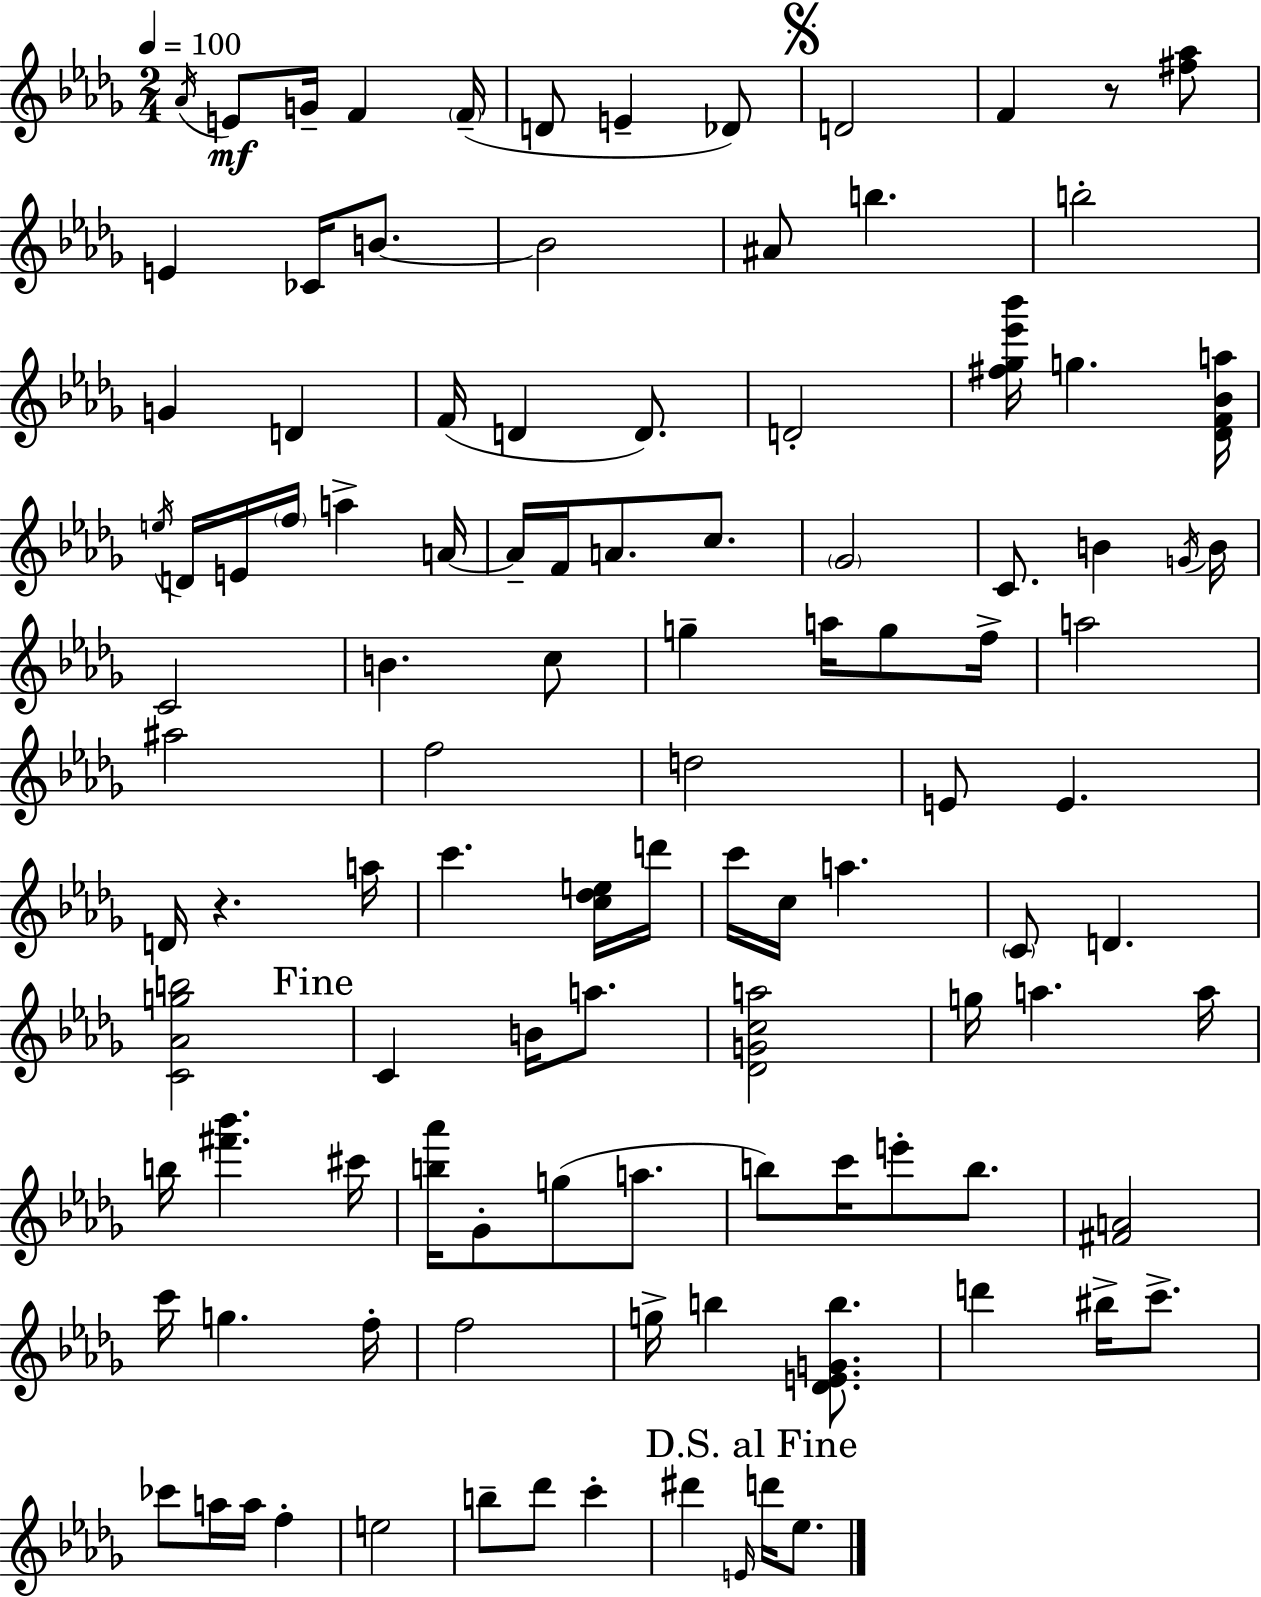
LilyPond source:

{
  \clef treble
  \numericTimeSignature
  \time 2/4
  \key bes \minor
  \tempo 4 = 100
  \acciaccatura { aes'16 }\mf e'8 g'16-- f'4 \parenthesize f'16--( | d'8 e'4-- des'8) | \mark \markup { \musicglyph "scripts.segno" } d'2 | f'4 r8 <fis'' aes''>8 | \break e'4 ces'16 b'8.~ | b'2 | ais'8 b''4. | b''2-. | \break g'4 d'4 | f'16( d'4 d'8.) | d'2-. | <fis'' ges'' ees''' bes'''>16 g''4. <des' f' bes' a''>16 | \break \acciaccatura { e''16 } d'16 e'16 \parenthesize f''16 a''4-> a'16~ | a'16-- f'16 a'8. c''8. | \parenthesize ges'2 | c'8. b'4 \acciaccatura { g'16 } b'16 | \break c'2 | b'4. c''8 | g''4-- a''16 g''8 f''16-> | a''2 | \break ais''2 | f''2 | d''2 | e'8 e'4. | \break d'16 r4. a''16 | c'''4. <c'' des'' e''>16 d'''16 | c'''16 c''16 a''4. | \parenthesize c'8 d'4. | \break <c' aes' g'' b''>2 | \once \override Score.RehearsalMark.break-visibility = #begin-of-line-invisible \once \override Score.RehearsalMark.self-alignment-X = #RIGHT \mark "Fine" c'4 b'16 a''8. | <des' g' c'' a''>2 | g''16 a''4. a''16 | \break b''16 <fis''' bes'''>4. cis'''16 | <b'' aes'''>16 ges'8-. g''8( a''8. | b''8) c'''16 e'''8-. b''8. | <fis' a'>2 | \break c'''16 g''4. f''16-. | f''2 | g''16-> b''4 <des' e' g' b''>8. | d'''4 bis''16-> c'''8.-> | \break ces'''8 a''16 a''16 f''4-. | e''2 | b''8-- des'''8 c'''4-. | dis'''4 \grace { e'16 } d'''16 ees''8. | \break \once \override Score.RehearsalMark.break-visibility = #begin-of-line-invisible \once \override Score.RehearsalMark.self-alignment-X = #RIGHT \mark "D.S. al Fine" \bar "|."
}